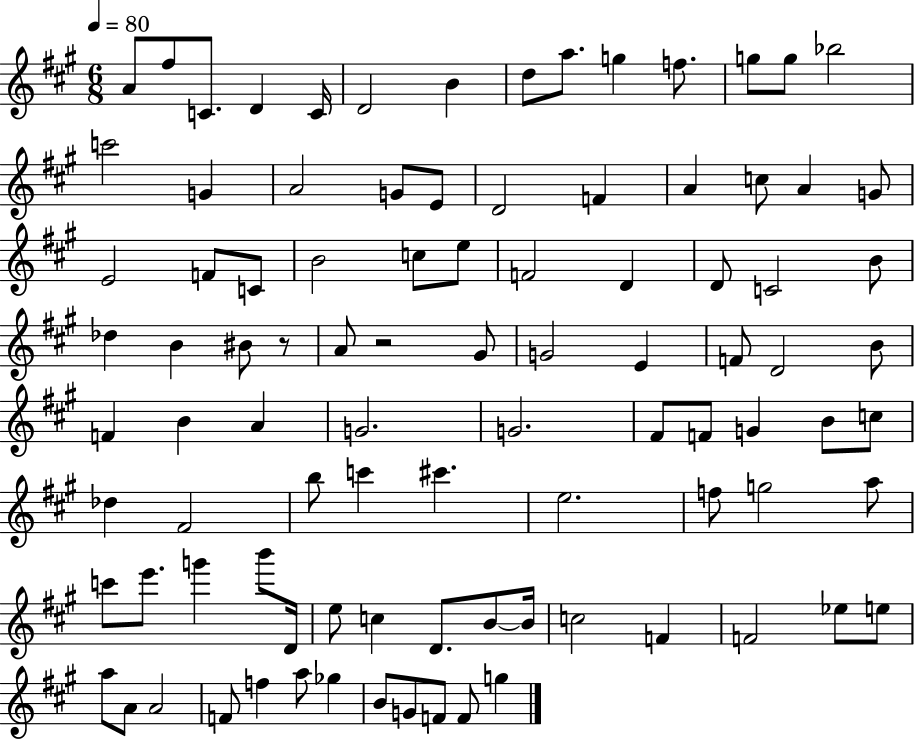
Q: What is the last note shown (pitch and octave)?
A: G5